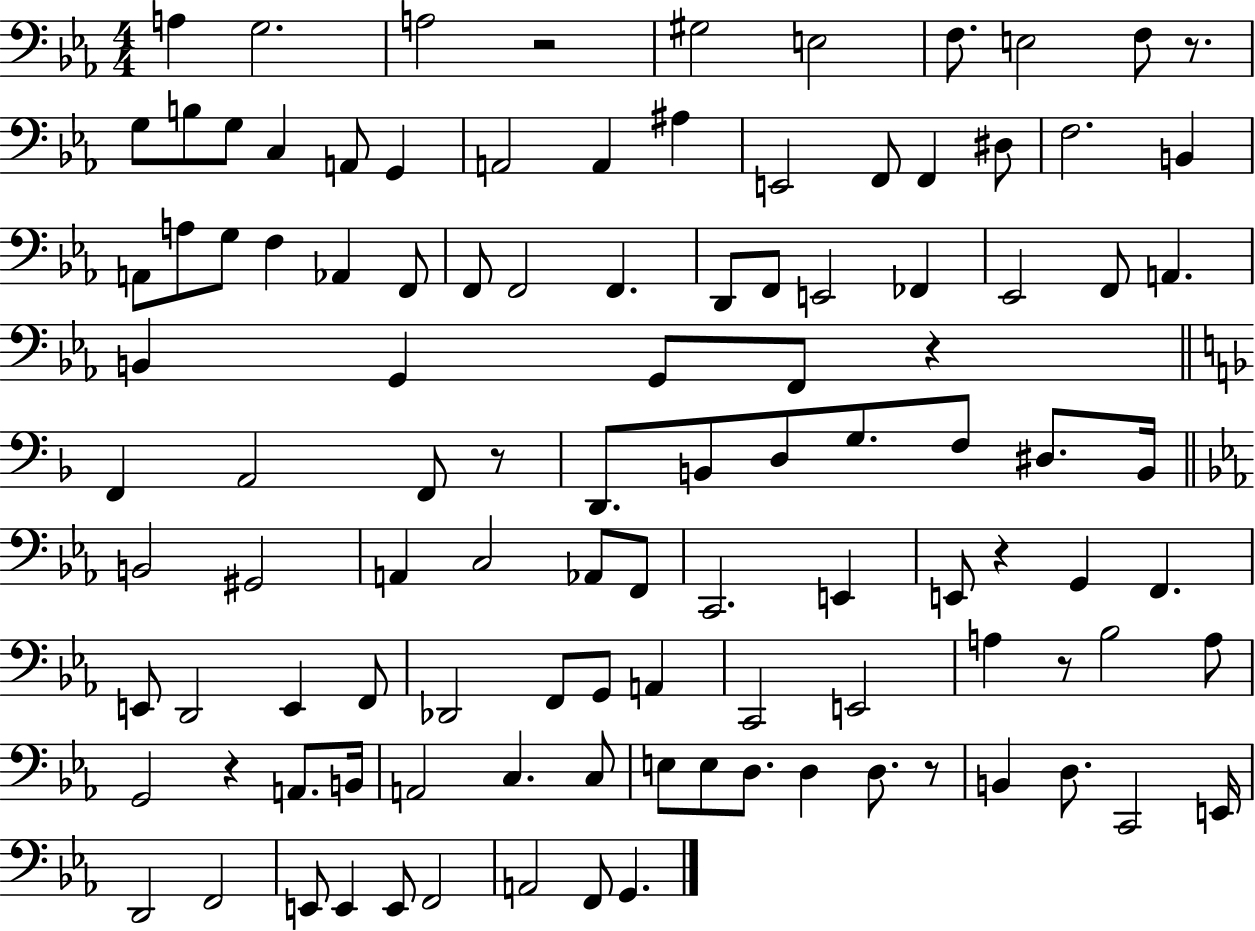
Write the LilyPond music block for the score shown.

{
  \clef bass
  \numericTimeSignature
  \time 4/4
  \key ees \major
  a4 g2. | a2 r2 | gis2 e2 | f8. e2 f8 r8. | \break g8 b8 g8 c4 a,8 g,4 | a,2 a,4 ais4 | e,2 f,8 f,4 dis8 | f2. b,4 | \break a,8 a8 g8 f4 aes,4 f,8 | f,8 f,2 f,4. | d,8 f,8 e,2 fes,4 | ees,2 f,8 a,4. | \break b,4 g,4 g,8 f,8 r4 | \bar "||" \break \key d \minor f,4 a,2 f,8 r8 | d,8. b,8 d8 g8. f8 dis8. b,16 | \bar "||" \break \key ees \major b,2 gis,2 | a,4 c2 aes,8 f,8 | c,2. e,4 | e,8 r4 g,4 f,4. | \break e,8 d,2 e,4 f,8 | des,2 f,8 g,8 a,4 | c,2 e,2 | a4 r8 bes2 a8 | \break g,2 r4 a,8. b,16 | a,2 c4. c8 | e8 e8 d8. d4 d8. r8 | b,4 d8. c,2 e,16 | \break d,2 f,2 | e,8 e,4 e,8 f,2 | a,2 f,8 g,4. | \bar "|."
}